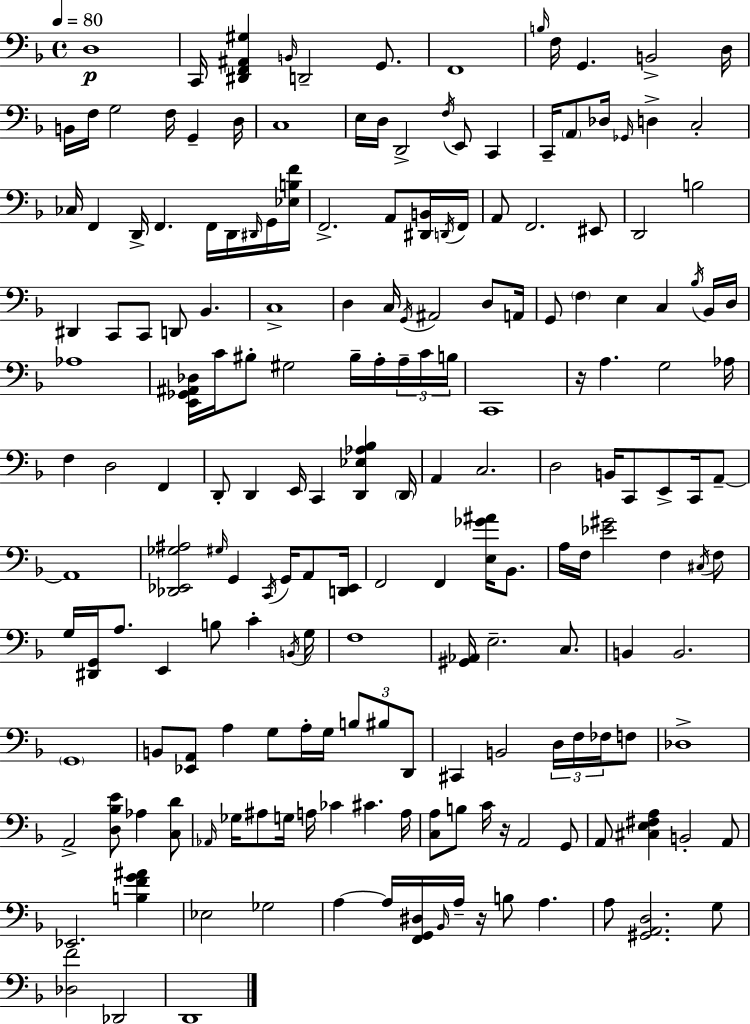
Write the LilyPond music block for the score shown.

{
  \clef bass
  \time 4/4
  \defaultTimeSignature
  \key f \major
  \tempo 4 = 80
  d1\p | c,16 <dis, f, ais, gis>4 \grace { b,16 } d,2-- g,8. | f,1 | \grace { b16 } f16 g,4. b,2-> d16 | \break b,16 f16 g2 f16 g,4-- d16 | c1 | e16 d16 d,2-> \acciaccatura { f16 } e,8 c,4 | c,16-- \parenthesize a,8 des16 \grace { ges,16 } d4-> c2-. | \break ces16 f,4 d,16-> f,4. f,16 d,16 \grace { dis,16 } g,16 <ees b f'>16 | f,2.-> a,8 <dis, b,>16 \acciaccatura { d,16 } f,16 | a,8 f,2. eis,8 | d,2 b2 | \break dis,4 c,8 c,8 d,8 bes,4. | c1-> | d4 c16 \acciaccatura { g,16 } ais,2 d8 a,16 | g,8 \parenthesize f4 e4 c4 \acciaccatura { bes16 } bes,16 d16 | \break aes1 | <e, ges, ais, des>16 c'16 bis8-. gis2 bis16-- a16-. \tuplet 3/2 { a16-- c'16 b16 } | c,1 | r16 a4. g2 aes16 | \break f4 d2 f,4 | d,8-. d,4 e,16 c,4 <d, ees aes bes>4 \parenthesize d,16 | a,4 c2. | d2 b,16 c,8 e,8-> c,16 a,8--~ | \break a,1 | <des, ees, ges ais>2 \grace { gis16 } g,4 \acciaccatura { c,16 } g,16 a,8 <d, ees,>16 | f,2 f,4 <e ges' ais'>16 bes,8. | a16 f16 <ees' gis'>2 f4 \acciaccatura { cis16 } f8 | \break g16 <dis, g,>16 a8. e,4 b8 c'4-. \acciaccatura { b,16 } g16 | f1 | <gis, aes,>16 e2.-- c8. | b,4 b,2. | \break \parenthesize g,1 | b,8 <ees, a,>8 a4 g8 a16-. g16 \tuplet 3/2 { b8 bis8 d,8 } | cis,4 b,2 \tuplet 3/2 { d16 f16 fes16 } f8 | des1-> | \break a,2-> <d bes e'>8 aes4 <c d'>8 | \grace { aes,16 } ges16 ais8 g16 a16 ces'4 cis'4. a16 | <c a>8 b8 c'16 r16 a,2 g,8 | a,8 <cis e fis a>4 b,2-. a,8 | \break ees,2. <b f' g' ais'>4 | ees2 ges2 | a4~ a16 <f, g, dis>16 \grace { bes,16 } a16-- r16 b8 a4. | a8 <gis, a, d>2. g8 | \break <des f'>2 des,2 | d,1 | \bar "|."
}